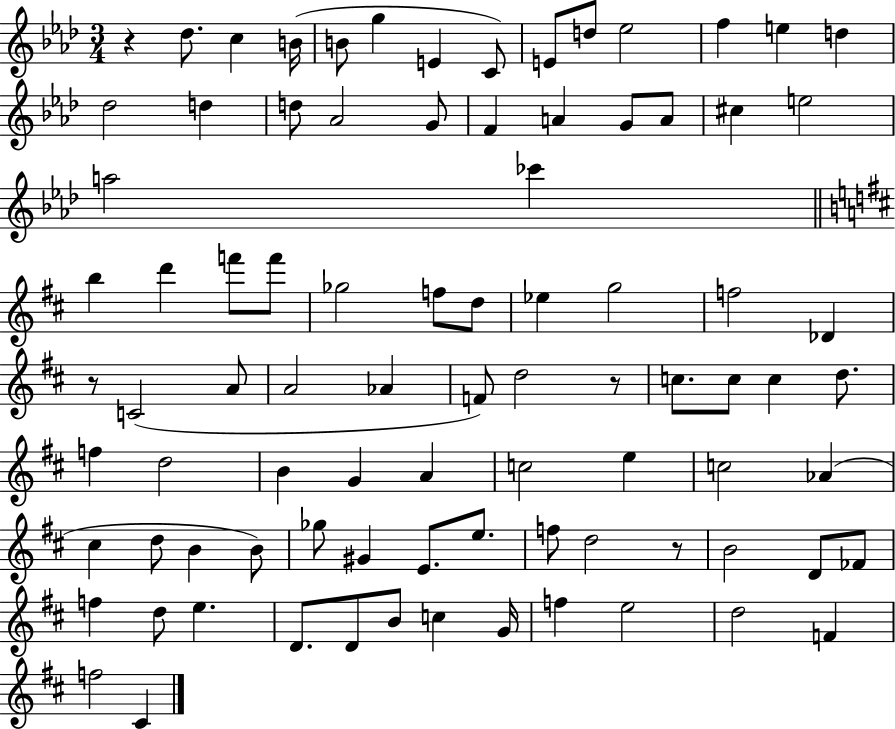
R/q Db5/e. C5/q B4/s B4/e G5/q E4/q C4/e E4/e D5/e Eb5/h F5/q E5/q D5/q Db5/h D5/q D5/e Ab4/h G4/e F4/q A4/q G4/e A4/e C#5/q E5/h A5/h Cb6/q B5/q D6/q F6/e F6/e Gb5/h F5/e D5/e Eb5/q G5/h F5/h Db4/q R/e C4/h A4/e A4/h Ab4/q F4/e D5/h R/e C5/e. C5/e C5/q D5/e. F5/q D5/h B4/q G4/q A4/q C5/h E5/q C5/h Ab4/q C#5/q D5/e B4/q B4/e Gb5/e G#4/q E4/e. E5/e. F5/e D5/h R/e B4/h D4/e Fb4/e F5/q D5/e E5/q. D4/e. D4/e B4/e C5/q G4/s F5/q E5/h D5/h F4/q F5/h C#4/q